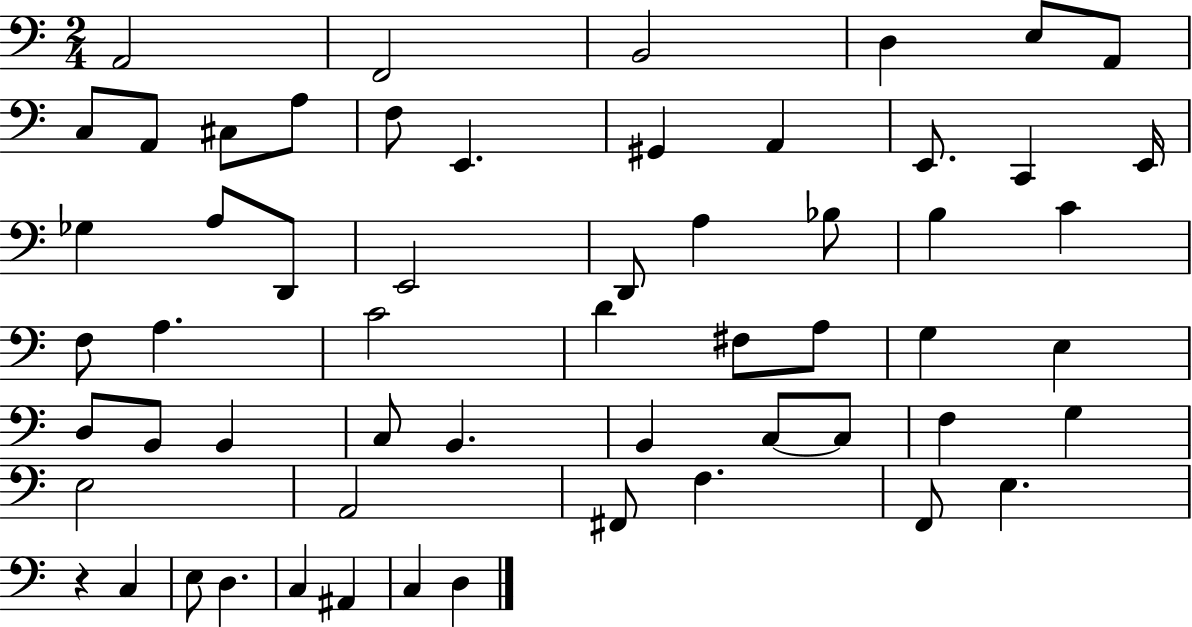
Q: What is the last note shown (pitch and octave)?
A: D3